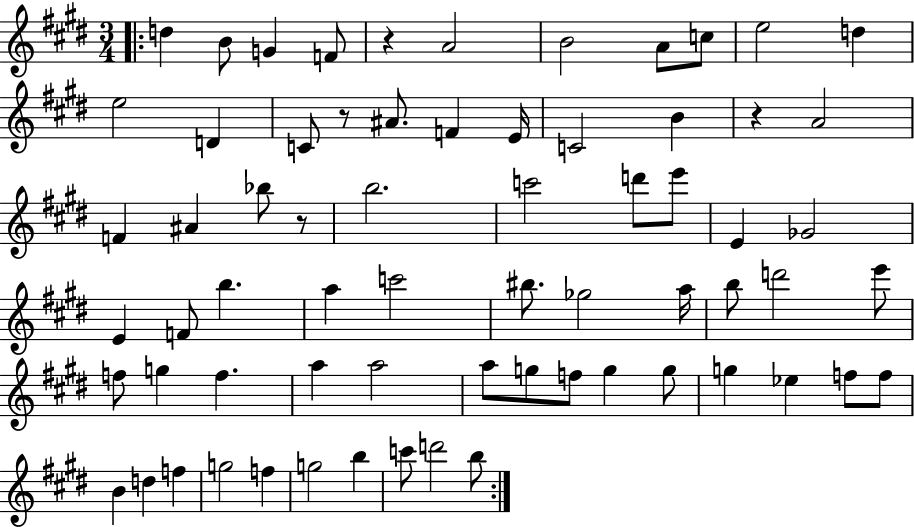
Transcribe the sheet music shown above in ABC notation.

X:1
T:
M:3/4
L:1/8
K:E
|: =d2 B =G2 =F | z2 A4 | B4 A =c | e4 =d2 |
e4 =D2 | =C z ^A3/2 =F2 E/2 | =C4 B2 | z2 A4 |
=F2 ^A2 _b z | b6 | =c'4 =d' e' | E2 _G4 |
E2 =F b3 | a2 =c'4 | ^b3/2 _g4 a/2 | b =d'4 e' |
=f =g2 =f3 | a2 a4 | a =g =f =g2 =g | =g2 _e2 =f =f |
B2 =d2 =f2 | =g4 =f2 | =g4 b2 | =c' =d'4 b :|